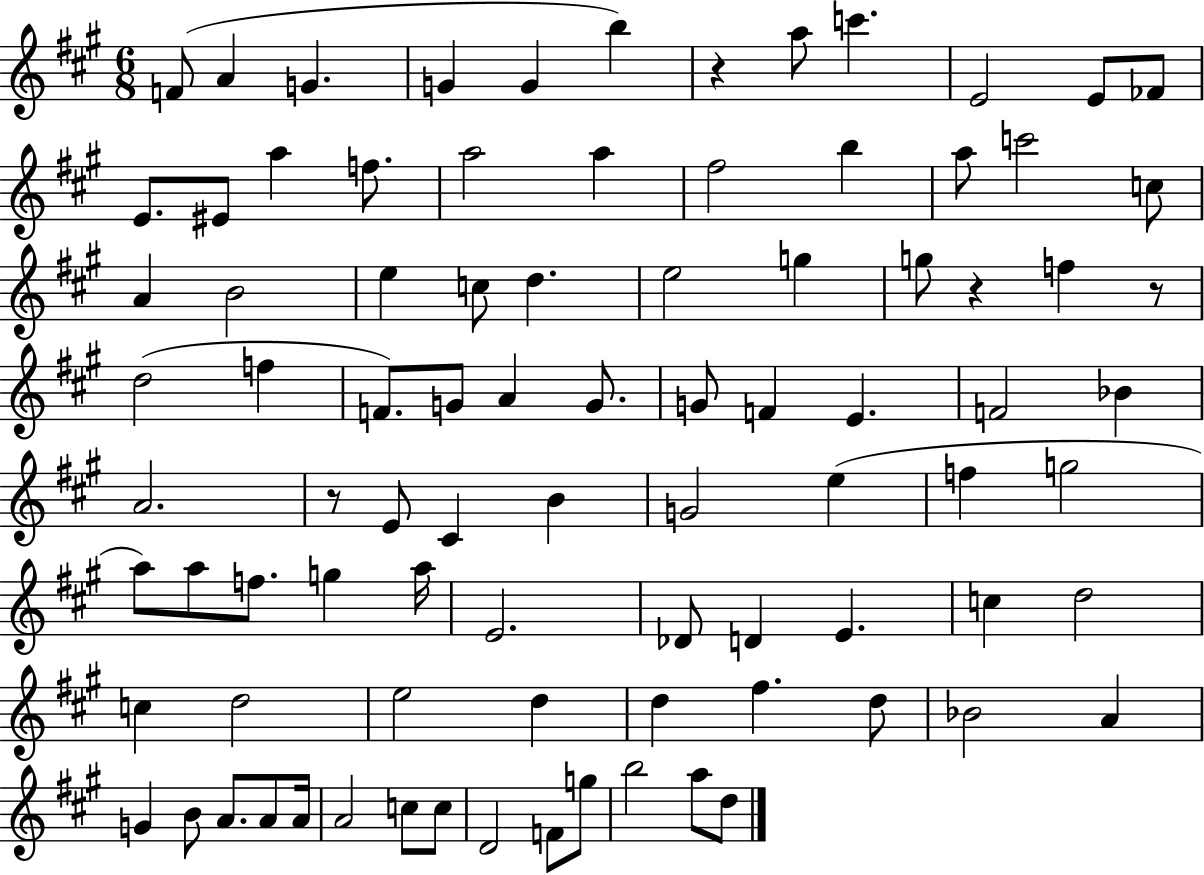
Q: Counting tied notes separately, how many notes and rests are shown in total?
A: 88